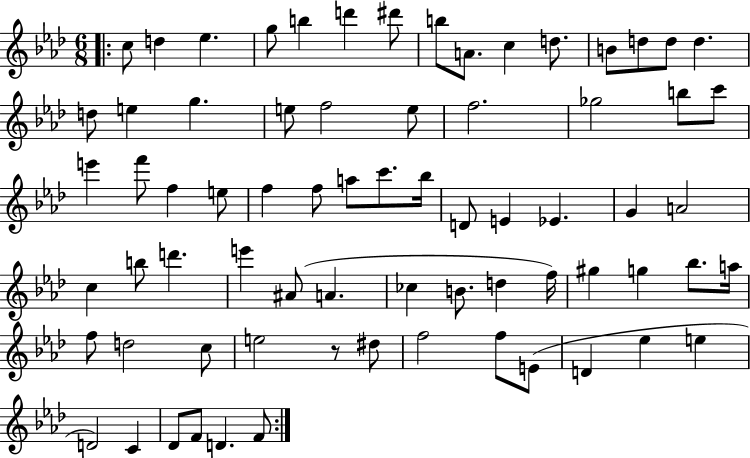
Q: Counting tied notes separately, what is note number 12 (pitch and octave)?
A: B4